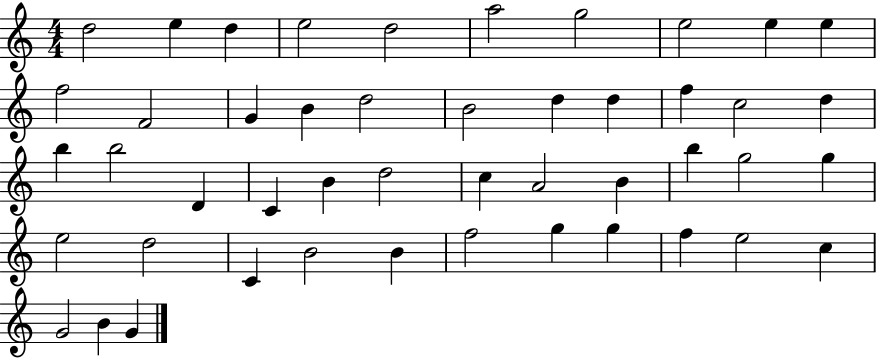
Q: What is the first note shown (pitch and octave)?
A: D5